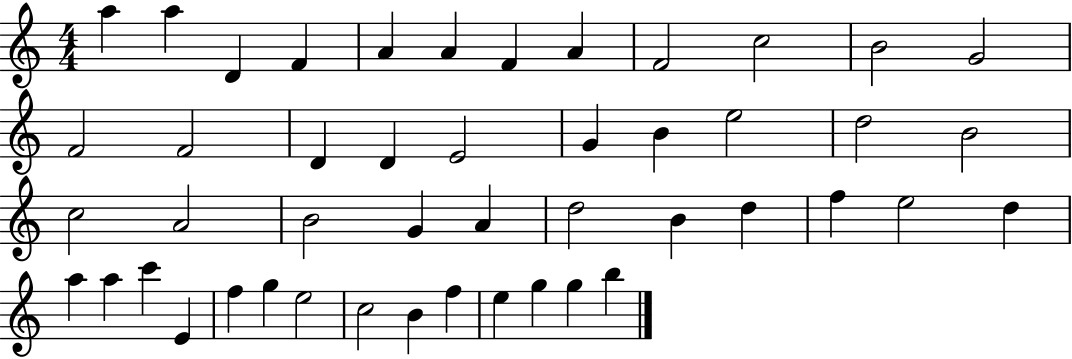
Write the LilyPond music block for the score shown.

{
  \clef treble
  \numericTimeSignature
  \time 4/4
  \key c \major
  a''4 a''4 d'4 f'4 | a'4 a'4 f'4 a'4 | f'2 c''2 | b'2 g'2 | \break f'2 f'2 | d'4 d'4 e'2 | g'4 b'4 e''2 | d''2 b'2 | \break c''2 a'2 | b'2 g'4 a'4 | d''2 b'4 d''4 | f''4 e''2 d''4 | \break a''4 a''4 c'''4 e'4 | f''4 g''4 e''2 | c''2 b'4 f''4 | e''4 g''4 g''4 b''4 | \break \bar "|."
}